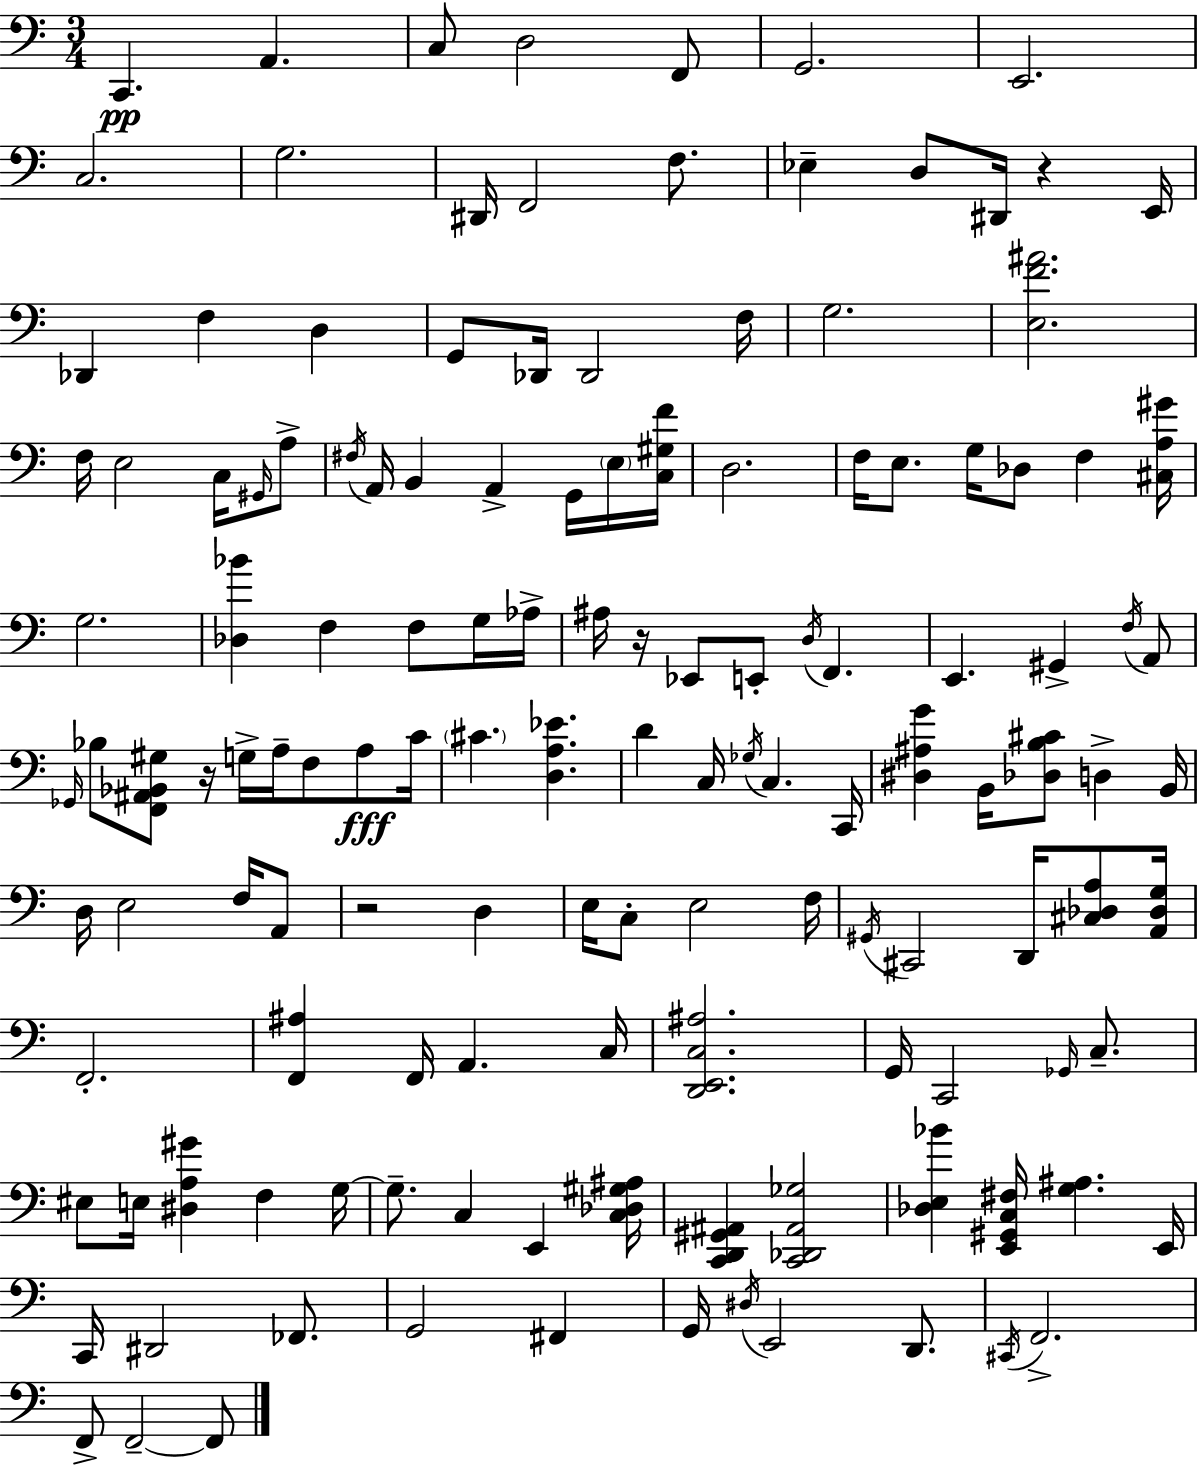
C2/q. A2/q. C3/e D3/h F2/e G2/h. E2/h. C3/h. G3/h. D#2/s F2/h F3/e. Eb3/q D3/e D#2/s R/q E2/s Db2/q F3/q D3/q G2/e Db2/s Db2/h F3/s G3/h. [E3,F4,A#4]/h. F3/s E3/h C3/s {G#2/s} A3/e {F#3/s} A2/s B2/q A2/q G2/s E3/s [C3,G#3,F4]/s D3/h. F3/s E3/e. G3/s Db3/e F3/q [C#3,A3,G#4]/s G3/h. [Db3,Bb4]/q F3/q F3/e G3/s Ab3/s A#3/s R/s Eb2/e E2/e {D3/s} F2/q. E2/q. G#2/q {F3/s} A2/e {Gb2/s} Bb3/e [F2,A#2,Bb2,G#3]/e R/s G3/s A3/s F3/e A3/e C4/s C#4/q. [D3,A3,Eb4]/q. D4/q C3/s {Gb3/s} C3/q. C2/s [D#3,A#3,G4]/q B2/s [Db3,B3,C#4]/e D3/q B2/s D3/s E3/h F3/s A2/e R/h D3/q E3/s C3/e E3/h F3/s {G#2/s} C#2/h D2/s [C#3,Db3,A3]/e [A2,Db3,G3]/s F2/h. [F2,A#3]/q F2/s A2/q. C3/s [D2,E2,C3,A#3]/h. G2/s C2/h {Gb2/s} C3/e. E#3/e E3/s [D#3,A3,G#4]/q F3/q G3/s G3/e. C3/q E2/q [C3,Db3,G#3,A#3]/s [C2,D2,G#2,A#2]/q [C2,Db2,A#2,Gb3]/h [Db3,E3,Bb4]/q [E2,G#2,C3,F#3]/s [G3,A#3]/q. E2/s C2/s D#2/h Fb2/e. G2/h F#2/q G2/s {D#3/s} E2/h D2/e. {C#2/s} F2/h. F2/e F2/h F2/e